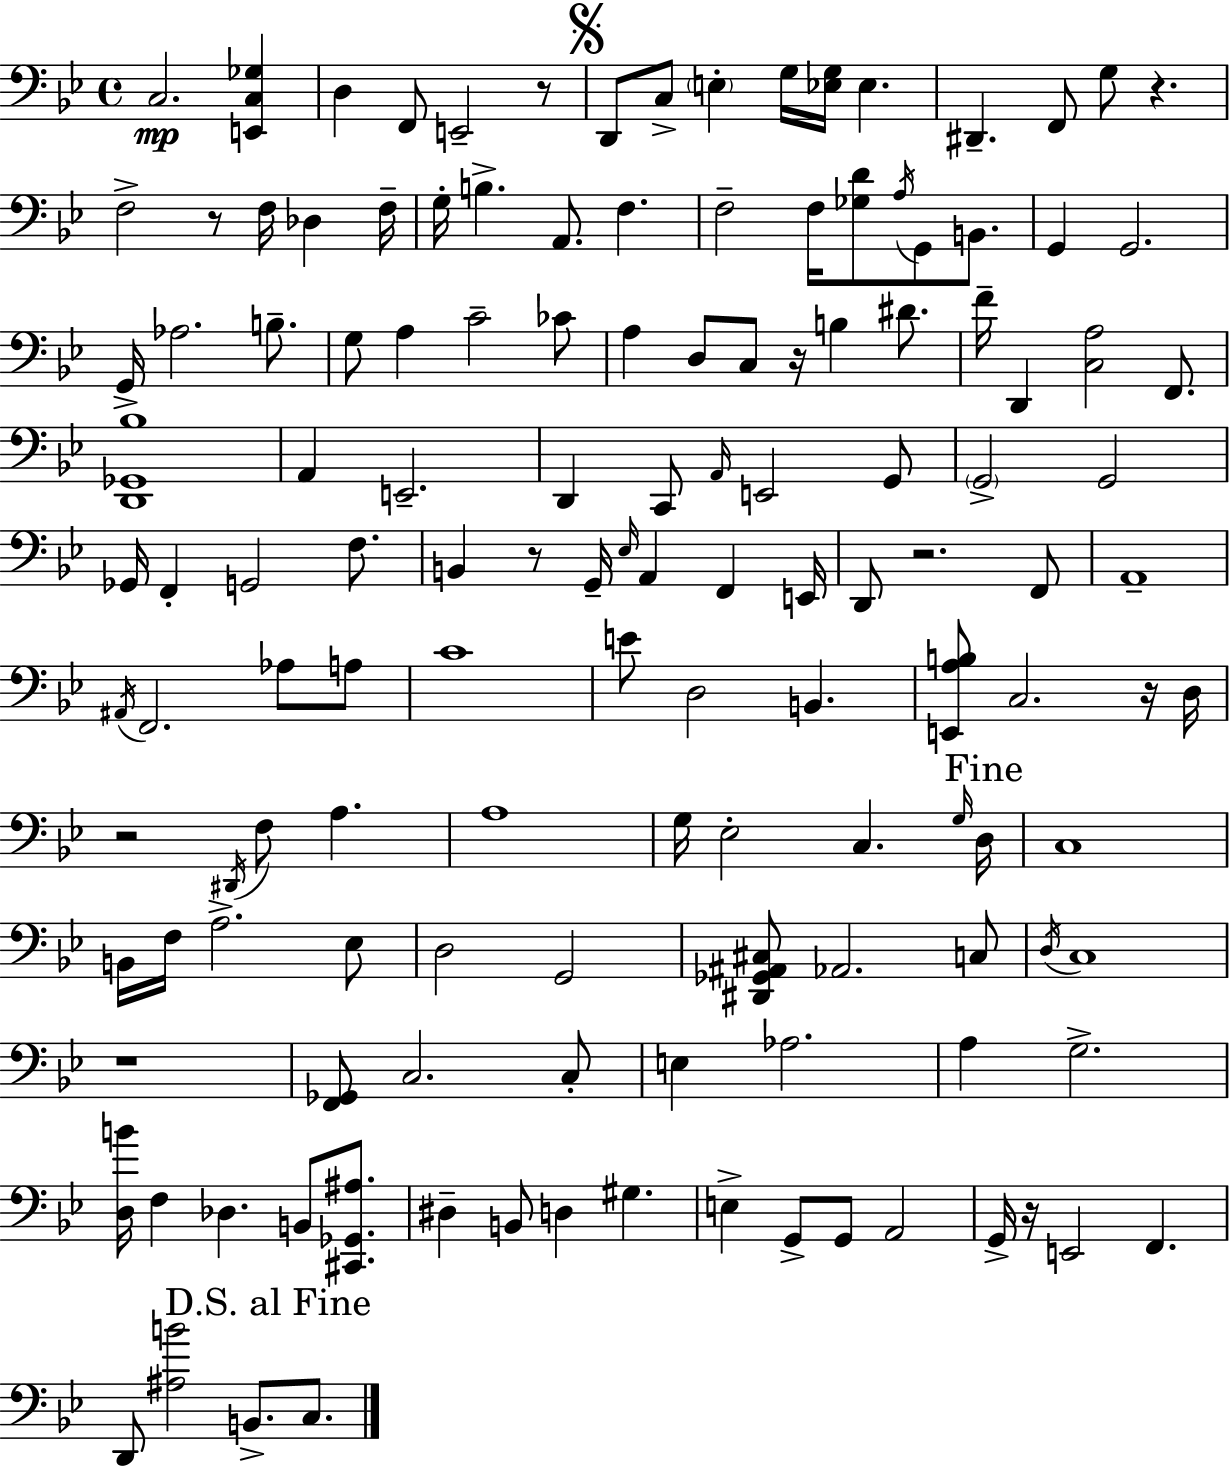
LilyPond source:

{
  \clef bass
  \time 4/4
  \defaultTimeSignature
  \key g \minor
  c2.\mp <e, c ges>4 | d4 f,8 e,2-- r8 | \mark \markup { \musicglyph "scripts.segno" } d,8 c8-> \parenthesize e4-. g16 <ees g>16 ees4. | dis,4.-- f,8 g8 r4. | \break f2-> r8 f16 des4 f16-- | g16-. b4.-> a,8. f4. | f2-- f16 <ges d'>8 \acciaccatura { a16 } g,8 b,8. | g,4 g,2. | \break g,16-> aes2. b8.-- | g8 a4 c'2-- ces'8 | a4 d8 c8 r16 b4 dis'8. | f'16-- d,4 <c a>2 f,8. | \break <d, ges, bes>1 | a,4 e,2.-- | d,4 c,8 \grace { a,16 } e,2 g,8 | \parenthesize g,2-> g,2 | \break ges,16 f,4-. g,2 f8. | b,4 r8 g,16-- \grace { ees16 } a,4 f,4 e,16 | d,8 r2. f,8 | a,1-- | \break \acciaccatura { ais,16 } f,2. aes8 a8 | c'1 | e'8 d2 b,4. | <e, a b>8 c2. r16 d16 | \break r2 \acciaccatura { dis,16 } f8 a4. | a1 | g16 ees2-. c4. \grace { g16 } d16 | \once \override Score.RehearsalMark.break-visibility = #begin-of-line-invisible \once \override Score.RehearsalMark.self-alignment-X = #RIGHT \mark "Fine" c1 | \break b,16 f16 a2.-> ees8 | d2 g,2 | <dis, ges, ais, cis>8 aes,2. c8 | \acciaccatura { d16 } c1 | \break r1 | <f, ges,>8 c2. c8-. | e4 aes2. | a4 g2.-> | \break <d b'>16 f4 des4. b,8 <cis, ges, ais>8. | dis4-- b,8 d4 gis4. | e4-> g,8-> g,8 a,2 | g,16-> r16 e,2 f,4. | \break d,8 <ais b'>2 b,8.-> c8. | \once \override Score.RehearsalMark.break-visibility = #begin-of-line-invisible \once \override Score.RehearsalMark.self-alignment-X = #RIGHT \mark "D.S. al Fine" \bar "|."
}